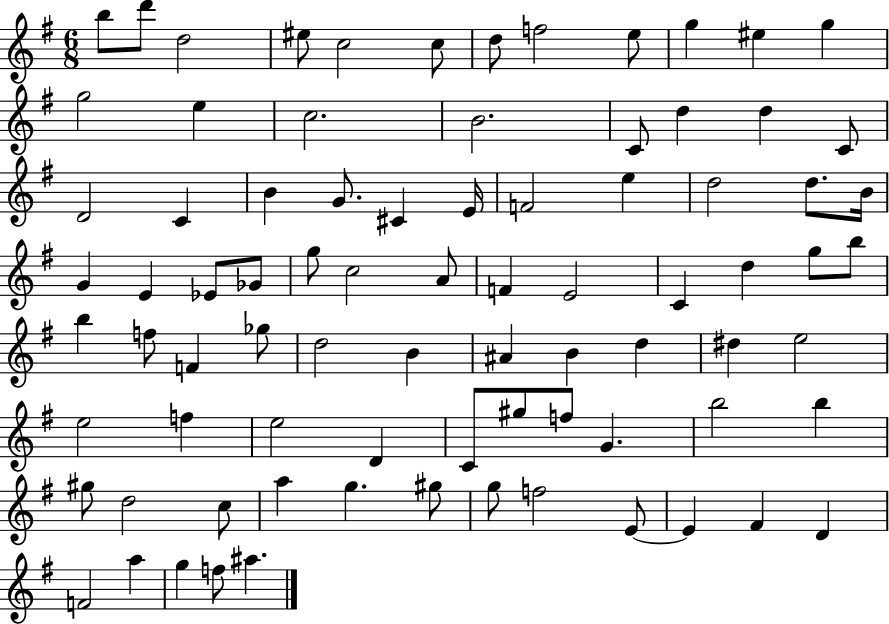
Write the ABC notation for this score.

X:1
T:
M:6/8
L:1/8
K:G
b d' d4 | ^e c4 c | d =f4 e | g2 ^e2 g2 |
g4 e2 | c6 | B6 | C d2 d2 C |
D4 C2 | B2 G3/2 ^C2 E/2 | =F4 e2 | d4 d3/2 B/2 |
G2 E2 _E _G | g c4 A | =F2 E4 | C2 d2 g b |
b2 =f =F2 _g | d4 B2 | ^A2 B2 d2 | ^d2 e4 |
e4 =f2 | e4 D2 | C ^g =f =G3 | b4 b2 |
^g d4 c | a2 g3 ^g | g =f4 E- | E2 F2 D2 |
=F4 a2 | g2 =f ^a3 |]